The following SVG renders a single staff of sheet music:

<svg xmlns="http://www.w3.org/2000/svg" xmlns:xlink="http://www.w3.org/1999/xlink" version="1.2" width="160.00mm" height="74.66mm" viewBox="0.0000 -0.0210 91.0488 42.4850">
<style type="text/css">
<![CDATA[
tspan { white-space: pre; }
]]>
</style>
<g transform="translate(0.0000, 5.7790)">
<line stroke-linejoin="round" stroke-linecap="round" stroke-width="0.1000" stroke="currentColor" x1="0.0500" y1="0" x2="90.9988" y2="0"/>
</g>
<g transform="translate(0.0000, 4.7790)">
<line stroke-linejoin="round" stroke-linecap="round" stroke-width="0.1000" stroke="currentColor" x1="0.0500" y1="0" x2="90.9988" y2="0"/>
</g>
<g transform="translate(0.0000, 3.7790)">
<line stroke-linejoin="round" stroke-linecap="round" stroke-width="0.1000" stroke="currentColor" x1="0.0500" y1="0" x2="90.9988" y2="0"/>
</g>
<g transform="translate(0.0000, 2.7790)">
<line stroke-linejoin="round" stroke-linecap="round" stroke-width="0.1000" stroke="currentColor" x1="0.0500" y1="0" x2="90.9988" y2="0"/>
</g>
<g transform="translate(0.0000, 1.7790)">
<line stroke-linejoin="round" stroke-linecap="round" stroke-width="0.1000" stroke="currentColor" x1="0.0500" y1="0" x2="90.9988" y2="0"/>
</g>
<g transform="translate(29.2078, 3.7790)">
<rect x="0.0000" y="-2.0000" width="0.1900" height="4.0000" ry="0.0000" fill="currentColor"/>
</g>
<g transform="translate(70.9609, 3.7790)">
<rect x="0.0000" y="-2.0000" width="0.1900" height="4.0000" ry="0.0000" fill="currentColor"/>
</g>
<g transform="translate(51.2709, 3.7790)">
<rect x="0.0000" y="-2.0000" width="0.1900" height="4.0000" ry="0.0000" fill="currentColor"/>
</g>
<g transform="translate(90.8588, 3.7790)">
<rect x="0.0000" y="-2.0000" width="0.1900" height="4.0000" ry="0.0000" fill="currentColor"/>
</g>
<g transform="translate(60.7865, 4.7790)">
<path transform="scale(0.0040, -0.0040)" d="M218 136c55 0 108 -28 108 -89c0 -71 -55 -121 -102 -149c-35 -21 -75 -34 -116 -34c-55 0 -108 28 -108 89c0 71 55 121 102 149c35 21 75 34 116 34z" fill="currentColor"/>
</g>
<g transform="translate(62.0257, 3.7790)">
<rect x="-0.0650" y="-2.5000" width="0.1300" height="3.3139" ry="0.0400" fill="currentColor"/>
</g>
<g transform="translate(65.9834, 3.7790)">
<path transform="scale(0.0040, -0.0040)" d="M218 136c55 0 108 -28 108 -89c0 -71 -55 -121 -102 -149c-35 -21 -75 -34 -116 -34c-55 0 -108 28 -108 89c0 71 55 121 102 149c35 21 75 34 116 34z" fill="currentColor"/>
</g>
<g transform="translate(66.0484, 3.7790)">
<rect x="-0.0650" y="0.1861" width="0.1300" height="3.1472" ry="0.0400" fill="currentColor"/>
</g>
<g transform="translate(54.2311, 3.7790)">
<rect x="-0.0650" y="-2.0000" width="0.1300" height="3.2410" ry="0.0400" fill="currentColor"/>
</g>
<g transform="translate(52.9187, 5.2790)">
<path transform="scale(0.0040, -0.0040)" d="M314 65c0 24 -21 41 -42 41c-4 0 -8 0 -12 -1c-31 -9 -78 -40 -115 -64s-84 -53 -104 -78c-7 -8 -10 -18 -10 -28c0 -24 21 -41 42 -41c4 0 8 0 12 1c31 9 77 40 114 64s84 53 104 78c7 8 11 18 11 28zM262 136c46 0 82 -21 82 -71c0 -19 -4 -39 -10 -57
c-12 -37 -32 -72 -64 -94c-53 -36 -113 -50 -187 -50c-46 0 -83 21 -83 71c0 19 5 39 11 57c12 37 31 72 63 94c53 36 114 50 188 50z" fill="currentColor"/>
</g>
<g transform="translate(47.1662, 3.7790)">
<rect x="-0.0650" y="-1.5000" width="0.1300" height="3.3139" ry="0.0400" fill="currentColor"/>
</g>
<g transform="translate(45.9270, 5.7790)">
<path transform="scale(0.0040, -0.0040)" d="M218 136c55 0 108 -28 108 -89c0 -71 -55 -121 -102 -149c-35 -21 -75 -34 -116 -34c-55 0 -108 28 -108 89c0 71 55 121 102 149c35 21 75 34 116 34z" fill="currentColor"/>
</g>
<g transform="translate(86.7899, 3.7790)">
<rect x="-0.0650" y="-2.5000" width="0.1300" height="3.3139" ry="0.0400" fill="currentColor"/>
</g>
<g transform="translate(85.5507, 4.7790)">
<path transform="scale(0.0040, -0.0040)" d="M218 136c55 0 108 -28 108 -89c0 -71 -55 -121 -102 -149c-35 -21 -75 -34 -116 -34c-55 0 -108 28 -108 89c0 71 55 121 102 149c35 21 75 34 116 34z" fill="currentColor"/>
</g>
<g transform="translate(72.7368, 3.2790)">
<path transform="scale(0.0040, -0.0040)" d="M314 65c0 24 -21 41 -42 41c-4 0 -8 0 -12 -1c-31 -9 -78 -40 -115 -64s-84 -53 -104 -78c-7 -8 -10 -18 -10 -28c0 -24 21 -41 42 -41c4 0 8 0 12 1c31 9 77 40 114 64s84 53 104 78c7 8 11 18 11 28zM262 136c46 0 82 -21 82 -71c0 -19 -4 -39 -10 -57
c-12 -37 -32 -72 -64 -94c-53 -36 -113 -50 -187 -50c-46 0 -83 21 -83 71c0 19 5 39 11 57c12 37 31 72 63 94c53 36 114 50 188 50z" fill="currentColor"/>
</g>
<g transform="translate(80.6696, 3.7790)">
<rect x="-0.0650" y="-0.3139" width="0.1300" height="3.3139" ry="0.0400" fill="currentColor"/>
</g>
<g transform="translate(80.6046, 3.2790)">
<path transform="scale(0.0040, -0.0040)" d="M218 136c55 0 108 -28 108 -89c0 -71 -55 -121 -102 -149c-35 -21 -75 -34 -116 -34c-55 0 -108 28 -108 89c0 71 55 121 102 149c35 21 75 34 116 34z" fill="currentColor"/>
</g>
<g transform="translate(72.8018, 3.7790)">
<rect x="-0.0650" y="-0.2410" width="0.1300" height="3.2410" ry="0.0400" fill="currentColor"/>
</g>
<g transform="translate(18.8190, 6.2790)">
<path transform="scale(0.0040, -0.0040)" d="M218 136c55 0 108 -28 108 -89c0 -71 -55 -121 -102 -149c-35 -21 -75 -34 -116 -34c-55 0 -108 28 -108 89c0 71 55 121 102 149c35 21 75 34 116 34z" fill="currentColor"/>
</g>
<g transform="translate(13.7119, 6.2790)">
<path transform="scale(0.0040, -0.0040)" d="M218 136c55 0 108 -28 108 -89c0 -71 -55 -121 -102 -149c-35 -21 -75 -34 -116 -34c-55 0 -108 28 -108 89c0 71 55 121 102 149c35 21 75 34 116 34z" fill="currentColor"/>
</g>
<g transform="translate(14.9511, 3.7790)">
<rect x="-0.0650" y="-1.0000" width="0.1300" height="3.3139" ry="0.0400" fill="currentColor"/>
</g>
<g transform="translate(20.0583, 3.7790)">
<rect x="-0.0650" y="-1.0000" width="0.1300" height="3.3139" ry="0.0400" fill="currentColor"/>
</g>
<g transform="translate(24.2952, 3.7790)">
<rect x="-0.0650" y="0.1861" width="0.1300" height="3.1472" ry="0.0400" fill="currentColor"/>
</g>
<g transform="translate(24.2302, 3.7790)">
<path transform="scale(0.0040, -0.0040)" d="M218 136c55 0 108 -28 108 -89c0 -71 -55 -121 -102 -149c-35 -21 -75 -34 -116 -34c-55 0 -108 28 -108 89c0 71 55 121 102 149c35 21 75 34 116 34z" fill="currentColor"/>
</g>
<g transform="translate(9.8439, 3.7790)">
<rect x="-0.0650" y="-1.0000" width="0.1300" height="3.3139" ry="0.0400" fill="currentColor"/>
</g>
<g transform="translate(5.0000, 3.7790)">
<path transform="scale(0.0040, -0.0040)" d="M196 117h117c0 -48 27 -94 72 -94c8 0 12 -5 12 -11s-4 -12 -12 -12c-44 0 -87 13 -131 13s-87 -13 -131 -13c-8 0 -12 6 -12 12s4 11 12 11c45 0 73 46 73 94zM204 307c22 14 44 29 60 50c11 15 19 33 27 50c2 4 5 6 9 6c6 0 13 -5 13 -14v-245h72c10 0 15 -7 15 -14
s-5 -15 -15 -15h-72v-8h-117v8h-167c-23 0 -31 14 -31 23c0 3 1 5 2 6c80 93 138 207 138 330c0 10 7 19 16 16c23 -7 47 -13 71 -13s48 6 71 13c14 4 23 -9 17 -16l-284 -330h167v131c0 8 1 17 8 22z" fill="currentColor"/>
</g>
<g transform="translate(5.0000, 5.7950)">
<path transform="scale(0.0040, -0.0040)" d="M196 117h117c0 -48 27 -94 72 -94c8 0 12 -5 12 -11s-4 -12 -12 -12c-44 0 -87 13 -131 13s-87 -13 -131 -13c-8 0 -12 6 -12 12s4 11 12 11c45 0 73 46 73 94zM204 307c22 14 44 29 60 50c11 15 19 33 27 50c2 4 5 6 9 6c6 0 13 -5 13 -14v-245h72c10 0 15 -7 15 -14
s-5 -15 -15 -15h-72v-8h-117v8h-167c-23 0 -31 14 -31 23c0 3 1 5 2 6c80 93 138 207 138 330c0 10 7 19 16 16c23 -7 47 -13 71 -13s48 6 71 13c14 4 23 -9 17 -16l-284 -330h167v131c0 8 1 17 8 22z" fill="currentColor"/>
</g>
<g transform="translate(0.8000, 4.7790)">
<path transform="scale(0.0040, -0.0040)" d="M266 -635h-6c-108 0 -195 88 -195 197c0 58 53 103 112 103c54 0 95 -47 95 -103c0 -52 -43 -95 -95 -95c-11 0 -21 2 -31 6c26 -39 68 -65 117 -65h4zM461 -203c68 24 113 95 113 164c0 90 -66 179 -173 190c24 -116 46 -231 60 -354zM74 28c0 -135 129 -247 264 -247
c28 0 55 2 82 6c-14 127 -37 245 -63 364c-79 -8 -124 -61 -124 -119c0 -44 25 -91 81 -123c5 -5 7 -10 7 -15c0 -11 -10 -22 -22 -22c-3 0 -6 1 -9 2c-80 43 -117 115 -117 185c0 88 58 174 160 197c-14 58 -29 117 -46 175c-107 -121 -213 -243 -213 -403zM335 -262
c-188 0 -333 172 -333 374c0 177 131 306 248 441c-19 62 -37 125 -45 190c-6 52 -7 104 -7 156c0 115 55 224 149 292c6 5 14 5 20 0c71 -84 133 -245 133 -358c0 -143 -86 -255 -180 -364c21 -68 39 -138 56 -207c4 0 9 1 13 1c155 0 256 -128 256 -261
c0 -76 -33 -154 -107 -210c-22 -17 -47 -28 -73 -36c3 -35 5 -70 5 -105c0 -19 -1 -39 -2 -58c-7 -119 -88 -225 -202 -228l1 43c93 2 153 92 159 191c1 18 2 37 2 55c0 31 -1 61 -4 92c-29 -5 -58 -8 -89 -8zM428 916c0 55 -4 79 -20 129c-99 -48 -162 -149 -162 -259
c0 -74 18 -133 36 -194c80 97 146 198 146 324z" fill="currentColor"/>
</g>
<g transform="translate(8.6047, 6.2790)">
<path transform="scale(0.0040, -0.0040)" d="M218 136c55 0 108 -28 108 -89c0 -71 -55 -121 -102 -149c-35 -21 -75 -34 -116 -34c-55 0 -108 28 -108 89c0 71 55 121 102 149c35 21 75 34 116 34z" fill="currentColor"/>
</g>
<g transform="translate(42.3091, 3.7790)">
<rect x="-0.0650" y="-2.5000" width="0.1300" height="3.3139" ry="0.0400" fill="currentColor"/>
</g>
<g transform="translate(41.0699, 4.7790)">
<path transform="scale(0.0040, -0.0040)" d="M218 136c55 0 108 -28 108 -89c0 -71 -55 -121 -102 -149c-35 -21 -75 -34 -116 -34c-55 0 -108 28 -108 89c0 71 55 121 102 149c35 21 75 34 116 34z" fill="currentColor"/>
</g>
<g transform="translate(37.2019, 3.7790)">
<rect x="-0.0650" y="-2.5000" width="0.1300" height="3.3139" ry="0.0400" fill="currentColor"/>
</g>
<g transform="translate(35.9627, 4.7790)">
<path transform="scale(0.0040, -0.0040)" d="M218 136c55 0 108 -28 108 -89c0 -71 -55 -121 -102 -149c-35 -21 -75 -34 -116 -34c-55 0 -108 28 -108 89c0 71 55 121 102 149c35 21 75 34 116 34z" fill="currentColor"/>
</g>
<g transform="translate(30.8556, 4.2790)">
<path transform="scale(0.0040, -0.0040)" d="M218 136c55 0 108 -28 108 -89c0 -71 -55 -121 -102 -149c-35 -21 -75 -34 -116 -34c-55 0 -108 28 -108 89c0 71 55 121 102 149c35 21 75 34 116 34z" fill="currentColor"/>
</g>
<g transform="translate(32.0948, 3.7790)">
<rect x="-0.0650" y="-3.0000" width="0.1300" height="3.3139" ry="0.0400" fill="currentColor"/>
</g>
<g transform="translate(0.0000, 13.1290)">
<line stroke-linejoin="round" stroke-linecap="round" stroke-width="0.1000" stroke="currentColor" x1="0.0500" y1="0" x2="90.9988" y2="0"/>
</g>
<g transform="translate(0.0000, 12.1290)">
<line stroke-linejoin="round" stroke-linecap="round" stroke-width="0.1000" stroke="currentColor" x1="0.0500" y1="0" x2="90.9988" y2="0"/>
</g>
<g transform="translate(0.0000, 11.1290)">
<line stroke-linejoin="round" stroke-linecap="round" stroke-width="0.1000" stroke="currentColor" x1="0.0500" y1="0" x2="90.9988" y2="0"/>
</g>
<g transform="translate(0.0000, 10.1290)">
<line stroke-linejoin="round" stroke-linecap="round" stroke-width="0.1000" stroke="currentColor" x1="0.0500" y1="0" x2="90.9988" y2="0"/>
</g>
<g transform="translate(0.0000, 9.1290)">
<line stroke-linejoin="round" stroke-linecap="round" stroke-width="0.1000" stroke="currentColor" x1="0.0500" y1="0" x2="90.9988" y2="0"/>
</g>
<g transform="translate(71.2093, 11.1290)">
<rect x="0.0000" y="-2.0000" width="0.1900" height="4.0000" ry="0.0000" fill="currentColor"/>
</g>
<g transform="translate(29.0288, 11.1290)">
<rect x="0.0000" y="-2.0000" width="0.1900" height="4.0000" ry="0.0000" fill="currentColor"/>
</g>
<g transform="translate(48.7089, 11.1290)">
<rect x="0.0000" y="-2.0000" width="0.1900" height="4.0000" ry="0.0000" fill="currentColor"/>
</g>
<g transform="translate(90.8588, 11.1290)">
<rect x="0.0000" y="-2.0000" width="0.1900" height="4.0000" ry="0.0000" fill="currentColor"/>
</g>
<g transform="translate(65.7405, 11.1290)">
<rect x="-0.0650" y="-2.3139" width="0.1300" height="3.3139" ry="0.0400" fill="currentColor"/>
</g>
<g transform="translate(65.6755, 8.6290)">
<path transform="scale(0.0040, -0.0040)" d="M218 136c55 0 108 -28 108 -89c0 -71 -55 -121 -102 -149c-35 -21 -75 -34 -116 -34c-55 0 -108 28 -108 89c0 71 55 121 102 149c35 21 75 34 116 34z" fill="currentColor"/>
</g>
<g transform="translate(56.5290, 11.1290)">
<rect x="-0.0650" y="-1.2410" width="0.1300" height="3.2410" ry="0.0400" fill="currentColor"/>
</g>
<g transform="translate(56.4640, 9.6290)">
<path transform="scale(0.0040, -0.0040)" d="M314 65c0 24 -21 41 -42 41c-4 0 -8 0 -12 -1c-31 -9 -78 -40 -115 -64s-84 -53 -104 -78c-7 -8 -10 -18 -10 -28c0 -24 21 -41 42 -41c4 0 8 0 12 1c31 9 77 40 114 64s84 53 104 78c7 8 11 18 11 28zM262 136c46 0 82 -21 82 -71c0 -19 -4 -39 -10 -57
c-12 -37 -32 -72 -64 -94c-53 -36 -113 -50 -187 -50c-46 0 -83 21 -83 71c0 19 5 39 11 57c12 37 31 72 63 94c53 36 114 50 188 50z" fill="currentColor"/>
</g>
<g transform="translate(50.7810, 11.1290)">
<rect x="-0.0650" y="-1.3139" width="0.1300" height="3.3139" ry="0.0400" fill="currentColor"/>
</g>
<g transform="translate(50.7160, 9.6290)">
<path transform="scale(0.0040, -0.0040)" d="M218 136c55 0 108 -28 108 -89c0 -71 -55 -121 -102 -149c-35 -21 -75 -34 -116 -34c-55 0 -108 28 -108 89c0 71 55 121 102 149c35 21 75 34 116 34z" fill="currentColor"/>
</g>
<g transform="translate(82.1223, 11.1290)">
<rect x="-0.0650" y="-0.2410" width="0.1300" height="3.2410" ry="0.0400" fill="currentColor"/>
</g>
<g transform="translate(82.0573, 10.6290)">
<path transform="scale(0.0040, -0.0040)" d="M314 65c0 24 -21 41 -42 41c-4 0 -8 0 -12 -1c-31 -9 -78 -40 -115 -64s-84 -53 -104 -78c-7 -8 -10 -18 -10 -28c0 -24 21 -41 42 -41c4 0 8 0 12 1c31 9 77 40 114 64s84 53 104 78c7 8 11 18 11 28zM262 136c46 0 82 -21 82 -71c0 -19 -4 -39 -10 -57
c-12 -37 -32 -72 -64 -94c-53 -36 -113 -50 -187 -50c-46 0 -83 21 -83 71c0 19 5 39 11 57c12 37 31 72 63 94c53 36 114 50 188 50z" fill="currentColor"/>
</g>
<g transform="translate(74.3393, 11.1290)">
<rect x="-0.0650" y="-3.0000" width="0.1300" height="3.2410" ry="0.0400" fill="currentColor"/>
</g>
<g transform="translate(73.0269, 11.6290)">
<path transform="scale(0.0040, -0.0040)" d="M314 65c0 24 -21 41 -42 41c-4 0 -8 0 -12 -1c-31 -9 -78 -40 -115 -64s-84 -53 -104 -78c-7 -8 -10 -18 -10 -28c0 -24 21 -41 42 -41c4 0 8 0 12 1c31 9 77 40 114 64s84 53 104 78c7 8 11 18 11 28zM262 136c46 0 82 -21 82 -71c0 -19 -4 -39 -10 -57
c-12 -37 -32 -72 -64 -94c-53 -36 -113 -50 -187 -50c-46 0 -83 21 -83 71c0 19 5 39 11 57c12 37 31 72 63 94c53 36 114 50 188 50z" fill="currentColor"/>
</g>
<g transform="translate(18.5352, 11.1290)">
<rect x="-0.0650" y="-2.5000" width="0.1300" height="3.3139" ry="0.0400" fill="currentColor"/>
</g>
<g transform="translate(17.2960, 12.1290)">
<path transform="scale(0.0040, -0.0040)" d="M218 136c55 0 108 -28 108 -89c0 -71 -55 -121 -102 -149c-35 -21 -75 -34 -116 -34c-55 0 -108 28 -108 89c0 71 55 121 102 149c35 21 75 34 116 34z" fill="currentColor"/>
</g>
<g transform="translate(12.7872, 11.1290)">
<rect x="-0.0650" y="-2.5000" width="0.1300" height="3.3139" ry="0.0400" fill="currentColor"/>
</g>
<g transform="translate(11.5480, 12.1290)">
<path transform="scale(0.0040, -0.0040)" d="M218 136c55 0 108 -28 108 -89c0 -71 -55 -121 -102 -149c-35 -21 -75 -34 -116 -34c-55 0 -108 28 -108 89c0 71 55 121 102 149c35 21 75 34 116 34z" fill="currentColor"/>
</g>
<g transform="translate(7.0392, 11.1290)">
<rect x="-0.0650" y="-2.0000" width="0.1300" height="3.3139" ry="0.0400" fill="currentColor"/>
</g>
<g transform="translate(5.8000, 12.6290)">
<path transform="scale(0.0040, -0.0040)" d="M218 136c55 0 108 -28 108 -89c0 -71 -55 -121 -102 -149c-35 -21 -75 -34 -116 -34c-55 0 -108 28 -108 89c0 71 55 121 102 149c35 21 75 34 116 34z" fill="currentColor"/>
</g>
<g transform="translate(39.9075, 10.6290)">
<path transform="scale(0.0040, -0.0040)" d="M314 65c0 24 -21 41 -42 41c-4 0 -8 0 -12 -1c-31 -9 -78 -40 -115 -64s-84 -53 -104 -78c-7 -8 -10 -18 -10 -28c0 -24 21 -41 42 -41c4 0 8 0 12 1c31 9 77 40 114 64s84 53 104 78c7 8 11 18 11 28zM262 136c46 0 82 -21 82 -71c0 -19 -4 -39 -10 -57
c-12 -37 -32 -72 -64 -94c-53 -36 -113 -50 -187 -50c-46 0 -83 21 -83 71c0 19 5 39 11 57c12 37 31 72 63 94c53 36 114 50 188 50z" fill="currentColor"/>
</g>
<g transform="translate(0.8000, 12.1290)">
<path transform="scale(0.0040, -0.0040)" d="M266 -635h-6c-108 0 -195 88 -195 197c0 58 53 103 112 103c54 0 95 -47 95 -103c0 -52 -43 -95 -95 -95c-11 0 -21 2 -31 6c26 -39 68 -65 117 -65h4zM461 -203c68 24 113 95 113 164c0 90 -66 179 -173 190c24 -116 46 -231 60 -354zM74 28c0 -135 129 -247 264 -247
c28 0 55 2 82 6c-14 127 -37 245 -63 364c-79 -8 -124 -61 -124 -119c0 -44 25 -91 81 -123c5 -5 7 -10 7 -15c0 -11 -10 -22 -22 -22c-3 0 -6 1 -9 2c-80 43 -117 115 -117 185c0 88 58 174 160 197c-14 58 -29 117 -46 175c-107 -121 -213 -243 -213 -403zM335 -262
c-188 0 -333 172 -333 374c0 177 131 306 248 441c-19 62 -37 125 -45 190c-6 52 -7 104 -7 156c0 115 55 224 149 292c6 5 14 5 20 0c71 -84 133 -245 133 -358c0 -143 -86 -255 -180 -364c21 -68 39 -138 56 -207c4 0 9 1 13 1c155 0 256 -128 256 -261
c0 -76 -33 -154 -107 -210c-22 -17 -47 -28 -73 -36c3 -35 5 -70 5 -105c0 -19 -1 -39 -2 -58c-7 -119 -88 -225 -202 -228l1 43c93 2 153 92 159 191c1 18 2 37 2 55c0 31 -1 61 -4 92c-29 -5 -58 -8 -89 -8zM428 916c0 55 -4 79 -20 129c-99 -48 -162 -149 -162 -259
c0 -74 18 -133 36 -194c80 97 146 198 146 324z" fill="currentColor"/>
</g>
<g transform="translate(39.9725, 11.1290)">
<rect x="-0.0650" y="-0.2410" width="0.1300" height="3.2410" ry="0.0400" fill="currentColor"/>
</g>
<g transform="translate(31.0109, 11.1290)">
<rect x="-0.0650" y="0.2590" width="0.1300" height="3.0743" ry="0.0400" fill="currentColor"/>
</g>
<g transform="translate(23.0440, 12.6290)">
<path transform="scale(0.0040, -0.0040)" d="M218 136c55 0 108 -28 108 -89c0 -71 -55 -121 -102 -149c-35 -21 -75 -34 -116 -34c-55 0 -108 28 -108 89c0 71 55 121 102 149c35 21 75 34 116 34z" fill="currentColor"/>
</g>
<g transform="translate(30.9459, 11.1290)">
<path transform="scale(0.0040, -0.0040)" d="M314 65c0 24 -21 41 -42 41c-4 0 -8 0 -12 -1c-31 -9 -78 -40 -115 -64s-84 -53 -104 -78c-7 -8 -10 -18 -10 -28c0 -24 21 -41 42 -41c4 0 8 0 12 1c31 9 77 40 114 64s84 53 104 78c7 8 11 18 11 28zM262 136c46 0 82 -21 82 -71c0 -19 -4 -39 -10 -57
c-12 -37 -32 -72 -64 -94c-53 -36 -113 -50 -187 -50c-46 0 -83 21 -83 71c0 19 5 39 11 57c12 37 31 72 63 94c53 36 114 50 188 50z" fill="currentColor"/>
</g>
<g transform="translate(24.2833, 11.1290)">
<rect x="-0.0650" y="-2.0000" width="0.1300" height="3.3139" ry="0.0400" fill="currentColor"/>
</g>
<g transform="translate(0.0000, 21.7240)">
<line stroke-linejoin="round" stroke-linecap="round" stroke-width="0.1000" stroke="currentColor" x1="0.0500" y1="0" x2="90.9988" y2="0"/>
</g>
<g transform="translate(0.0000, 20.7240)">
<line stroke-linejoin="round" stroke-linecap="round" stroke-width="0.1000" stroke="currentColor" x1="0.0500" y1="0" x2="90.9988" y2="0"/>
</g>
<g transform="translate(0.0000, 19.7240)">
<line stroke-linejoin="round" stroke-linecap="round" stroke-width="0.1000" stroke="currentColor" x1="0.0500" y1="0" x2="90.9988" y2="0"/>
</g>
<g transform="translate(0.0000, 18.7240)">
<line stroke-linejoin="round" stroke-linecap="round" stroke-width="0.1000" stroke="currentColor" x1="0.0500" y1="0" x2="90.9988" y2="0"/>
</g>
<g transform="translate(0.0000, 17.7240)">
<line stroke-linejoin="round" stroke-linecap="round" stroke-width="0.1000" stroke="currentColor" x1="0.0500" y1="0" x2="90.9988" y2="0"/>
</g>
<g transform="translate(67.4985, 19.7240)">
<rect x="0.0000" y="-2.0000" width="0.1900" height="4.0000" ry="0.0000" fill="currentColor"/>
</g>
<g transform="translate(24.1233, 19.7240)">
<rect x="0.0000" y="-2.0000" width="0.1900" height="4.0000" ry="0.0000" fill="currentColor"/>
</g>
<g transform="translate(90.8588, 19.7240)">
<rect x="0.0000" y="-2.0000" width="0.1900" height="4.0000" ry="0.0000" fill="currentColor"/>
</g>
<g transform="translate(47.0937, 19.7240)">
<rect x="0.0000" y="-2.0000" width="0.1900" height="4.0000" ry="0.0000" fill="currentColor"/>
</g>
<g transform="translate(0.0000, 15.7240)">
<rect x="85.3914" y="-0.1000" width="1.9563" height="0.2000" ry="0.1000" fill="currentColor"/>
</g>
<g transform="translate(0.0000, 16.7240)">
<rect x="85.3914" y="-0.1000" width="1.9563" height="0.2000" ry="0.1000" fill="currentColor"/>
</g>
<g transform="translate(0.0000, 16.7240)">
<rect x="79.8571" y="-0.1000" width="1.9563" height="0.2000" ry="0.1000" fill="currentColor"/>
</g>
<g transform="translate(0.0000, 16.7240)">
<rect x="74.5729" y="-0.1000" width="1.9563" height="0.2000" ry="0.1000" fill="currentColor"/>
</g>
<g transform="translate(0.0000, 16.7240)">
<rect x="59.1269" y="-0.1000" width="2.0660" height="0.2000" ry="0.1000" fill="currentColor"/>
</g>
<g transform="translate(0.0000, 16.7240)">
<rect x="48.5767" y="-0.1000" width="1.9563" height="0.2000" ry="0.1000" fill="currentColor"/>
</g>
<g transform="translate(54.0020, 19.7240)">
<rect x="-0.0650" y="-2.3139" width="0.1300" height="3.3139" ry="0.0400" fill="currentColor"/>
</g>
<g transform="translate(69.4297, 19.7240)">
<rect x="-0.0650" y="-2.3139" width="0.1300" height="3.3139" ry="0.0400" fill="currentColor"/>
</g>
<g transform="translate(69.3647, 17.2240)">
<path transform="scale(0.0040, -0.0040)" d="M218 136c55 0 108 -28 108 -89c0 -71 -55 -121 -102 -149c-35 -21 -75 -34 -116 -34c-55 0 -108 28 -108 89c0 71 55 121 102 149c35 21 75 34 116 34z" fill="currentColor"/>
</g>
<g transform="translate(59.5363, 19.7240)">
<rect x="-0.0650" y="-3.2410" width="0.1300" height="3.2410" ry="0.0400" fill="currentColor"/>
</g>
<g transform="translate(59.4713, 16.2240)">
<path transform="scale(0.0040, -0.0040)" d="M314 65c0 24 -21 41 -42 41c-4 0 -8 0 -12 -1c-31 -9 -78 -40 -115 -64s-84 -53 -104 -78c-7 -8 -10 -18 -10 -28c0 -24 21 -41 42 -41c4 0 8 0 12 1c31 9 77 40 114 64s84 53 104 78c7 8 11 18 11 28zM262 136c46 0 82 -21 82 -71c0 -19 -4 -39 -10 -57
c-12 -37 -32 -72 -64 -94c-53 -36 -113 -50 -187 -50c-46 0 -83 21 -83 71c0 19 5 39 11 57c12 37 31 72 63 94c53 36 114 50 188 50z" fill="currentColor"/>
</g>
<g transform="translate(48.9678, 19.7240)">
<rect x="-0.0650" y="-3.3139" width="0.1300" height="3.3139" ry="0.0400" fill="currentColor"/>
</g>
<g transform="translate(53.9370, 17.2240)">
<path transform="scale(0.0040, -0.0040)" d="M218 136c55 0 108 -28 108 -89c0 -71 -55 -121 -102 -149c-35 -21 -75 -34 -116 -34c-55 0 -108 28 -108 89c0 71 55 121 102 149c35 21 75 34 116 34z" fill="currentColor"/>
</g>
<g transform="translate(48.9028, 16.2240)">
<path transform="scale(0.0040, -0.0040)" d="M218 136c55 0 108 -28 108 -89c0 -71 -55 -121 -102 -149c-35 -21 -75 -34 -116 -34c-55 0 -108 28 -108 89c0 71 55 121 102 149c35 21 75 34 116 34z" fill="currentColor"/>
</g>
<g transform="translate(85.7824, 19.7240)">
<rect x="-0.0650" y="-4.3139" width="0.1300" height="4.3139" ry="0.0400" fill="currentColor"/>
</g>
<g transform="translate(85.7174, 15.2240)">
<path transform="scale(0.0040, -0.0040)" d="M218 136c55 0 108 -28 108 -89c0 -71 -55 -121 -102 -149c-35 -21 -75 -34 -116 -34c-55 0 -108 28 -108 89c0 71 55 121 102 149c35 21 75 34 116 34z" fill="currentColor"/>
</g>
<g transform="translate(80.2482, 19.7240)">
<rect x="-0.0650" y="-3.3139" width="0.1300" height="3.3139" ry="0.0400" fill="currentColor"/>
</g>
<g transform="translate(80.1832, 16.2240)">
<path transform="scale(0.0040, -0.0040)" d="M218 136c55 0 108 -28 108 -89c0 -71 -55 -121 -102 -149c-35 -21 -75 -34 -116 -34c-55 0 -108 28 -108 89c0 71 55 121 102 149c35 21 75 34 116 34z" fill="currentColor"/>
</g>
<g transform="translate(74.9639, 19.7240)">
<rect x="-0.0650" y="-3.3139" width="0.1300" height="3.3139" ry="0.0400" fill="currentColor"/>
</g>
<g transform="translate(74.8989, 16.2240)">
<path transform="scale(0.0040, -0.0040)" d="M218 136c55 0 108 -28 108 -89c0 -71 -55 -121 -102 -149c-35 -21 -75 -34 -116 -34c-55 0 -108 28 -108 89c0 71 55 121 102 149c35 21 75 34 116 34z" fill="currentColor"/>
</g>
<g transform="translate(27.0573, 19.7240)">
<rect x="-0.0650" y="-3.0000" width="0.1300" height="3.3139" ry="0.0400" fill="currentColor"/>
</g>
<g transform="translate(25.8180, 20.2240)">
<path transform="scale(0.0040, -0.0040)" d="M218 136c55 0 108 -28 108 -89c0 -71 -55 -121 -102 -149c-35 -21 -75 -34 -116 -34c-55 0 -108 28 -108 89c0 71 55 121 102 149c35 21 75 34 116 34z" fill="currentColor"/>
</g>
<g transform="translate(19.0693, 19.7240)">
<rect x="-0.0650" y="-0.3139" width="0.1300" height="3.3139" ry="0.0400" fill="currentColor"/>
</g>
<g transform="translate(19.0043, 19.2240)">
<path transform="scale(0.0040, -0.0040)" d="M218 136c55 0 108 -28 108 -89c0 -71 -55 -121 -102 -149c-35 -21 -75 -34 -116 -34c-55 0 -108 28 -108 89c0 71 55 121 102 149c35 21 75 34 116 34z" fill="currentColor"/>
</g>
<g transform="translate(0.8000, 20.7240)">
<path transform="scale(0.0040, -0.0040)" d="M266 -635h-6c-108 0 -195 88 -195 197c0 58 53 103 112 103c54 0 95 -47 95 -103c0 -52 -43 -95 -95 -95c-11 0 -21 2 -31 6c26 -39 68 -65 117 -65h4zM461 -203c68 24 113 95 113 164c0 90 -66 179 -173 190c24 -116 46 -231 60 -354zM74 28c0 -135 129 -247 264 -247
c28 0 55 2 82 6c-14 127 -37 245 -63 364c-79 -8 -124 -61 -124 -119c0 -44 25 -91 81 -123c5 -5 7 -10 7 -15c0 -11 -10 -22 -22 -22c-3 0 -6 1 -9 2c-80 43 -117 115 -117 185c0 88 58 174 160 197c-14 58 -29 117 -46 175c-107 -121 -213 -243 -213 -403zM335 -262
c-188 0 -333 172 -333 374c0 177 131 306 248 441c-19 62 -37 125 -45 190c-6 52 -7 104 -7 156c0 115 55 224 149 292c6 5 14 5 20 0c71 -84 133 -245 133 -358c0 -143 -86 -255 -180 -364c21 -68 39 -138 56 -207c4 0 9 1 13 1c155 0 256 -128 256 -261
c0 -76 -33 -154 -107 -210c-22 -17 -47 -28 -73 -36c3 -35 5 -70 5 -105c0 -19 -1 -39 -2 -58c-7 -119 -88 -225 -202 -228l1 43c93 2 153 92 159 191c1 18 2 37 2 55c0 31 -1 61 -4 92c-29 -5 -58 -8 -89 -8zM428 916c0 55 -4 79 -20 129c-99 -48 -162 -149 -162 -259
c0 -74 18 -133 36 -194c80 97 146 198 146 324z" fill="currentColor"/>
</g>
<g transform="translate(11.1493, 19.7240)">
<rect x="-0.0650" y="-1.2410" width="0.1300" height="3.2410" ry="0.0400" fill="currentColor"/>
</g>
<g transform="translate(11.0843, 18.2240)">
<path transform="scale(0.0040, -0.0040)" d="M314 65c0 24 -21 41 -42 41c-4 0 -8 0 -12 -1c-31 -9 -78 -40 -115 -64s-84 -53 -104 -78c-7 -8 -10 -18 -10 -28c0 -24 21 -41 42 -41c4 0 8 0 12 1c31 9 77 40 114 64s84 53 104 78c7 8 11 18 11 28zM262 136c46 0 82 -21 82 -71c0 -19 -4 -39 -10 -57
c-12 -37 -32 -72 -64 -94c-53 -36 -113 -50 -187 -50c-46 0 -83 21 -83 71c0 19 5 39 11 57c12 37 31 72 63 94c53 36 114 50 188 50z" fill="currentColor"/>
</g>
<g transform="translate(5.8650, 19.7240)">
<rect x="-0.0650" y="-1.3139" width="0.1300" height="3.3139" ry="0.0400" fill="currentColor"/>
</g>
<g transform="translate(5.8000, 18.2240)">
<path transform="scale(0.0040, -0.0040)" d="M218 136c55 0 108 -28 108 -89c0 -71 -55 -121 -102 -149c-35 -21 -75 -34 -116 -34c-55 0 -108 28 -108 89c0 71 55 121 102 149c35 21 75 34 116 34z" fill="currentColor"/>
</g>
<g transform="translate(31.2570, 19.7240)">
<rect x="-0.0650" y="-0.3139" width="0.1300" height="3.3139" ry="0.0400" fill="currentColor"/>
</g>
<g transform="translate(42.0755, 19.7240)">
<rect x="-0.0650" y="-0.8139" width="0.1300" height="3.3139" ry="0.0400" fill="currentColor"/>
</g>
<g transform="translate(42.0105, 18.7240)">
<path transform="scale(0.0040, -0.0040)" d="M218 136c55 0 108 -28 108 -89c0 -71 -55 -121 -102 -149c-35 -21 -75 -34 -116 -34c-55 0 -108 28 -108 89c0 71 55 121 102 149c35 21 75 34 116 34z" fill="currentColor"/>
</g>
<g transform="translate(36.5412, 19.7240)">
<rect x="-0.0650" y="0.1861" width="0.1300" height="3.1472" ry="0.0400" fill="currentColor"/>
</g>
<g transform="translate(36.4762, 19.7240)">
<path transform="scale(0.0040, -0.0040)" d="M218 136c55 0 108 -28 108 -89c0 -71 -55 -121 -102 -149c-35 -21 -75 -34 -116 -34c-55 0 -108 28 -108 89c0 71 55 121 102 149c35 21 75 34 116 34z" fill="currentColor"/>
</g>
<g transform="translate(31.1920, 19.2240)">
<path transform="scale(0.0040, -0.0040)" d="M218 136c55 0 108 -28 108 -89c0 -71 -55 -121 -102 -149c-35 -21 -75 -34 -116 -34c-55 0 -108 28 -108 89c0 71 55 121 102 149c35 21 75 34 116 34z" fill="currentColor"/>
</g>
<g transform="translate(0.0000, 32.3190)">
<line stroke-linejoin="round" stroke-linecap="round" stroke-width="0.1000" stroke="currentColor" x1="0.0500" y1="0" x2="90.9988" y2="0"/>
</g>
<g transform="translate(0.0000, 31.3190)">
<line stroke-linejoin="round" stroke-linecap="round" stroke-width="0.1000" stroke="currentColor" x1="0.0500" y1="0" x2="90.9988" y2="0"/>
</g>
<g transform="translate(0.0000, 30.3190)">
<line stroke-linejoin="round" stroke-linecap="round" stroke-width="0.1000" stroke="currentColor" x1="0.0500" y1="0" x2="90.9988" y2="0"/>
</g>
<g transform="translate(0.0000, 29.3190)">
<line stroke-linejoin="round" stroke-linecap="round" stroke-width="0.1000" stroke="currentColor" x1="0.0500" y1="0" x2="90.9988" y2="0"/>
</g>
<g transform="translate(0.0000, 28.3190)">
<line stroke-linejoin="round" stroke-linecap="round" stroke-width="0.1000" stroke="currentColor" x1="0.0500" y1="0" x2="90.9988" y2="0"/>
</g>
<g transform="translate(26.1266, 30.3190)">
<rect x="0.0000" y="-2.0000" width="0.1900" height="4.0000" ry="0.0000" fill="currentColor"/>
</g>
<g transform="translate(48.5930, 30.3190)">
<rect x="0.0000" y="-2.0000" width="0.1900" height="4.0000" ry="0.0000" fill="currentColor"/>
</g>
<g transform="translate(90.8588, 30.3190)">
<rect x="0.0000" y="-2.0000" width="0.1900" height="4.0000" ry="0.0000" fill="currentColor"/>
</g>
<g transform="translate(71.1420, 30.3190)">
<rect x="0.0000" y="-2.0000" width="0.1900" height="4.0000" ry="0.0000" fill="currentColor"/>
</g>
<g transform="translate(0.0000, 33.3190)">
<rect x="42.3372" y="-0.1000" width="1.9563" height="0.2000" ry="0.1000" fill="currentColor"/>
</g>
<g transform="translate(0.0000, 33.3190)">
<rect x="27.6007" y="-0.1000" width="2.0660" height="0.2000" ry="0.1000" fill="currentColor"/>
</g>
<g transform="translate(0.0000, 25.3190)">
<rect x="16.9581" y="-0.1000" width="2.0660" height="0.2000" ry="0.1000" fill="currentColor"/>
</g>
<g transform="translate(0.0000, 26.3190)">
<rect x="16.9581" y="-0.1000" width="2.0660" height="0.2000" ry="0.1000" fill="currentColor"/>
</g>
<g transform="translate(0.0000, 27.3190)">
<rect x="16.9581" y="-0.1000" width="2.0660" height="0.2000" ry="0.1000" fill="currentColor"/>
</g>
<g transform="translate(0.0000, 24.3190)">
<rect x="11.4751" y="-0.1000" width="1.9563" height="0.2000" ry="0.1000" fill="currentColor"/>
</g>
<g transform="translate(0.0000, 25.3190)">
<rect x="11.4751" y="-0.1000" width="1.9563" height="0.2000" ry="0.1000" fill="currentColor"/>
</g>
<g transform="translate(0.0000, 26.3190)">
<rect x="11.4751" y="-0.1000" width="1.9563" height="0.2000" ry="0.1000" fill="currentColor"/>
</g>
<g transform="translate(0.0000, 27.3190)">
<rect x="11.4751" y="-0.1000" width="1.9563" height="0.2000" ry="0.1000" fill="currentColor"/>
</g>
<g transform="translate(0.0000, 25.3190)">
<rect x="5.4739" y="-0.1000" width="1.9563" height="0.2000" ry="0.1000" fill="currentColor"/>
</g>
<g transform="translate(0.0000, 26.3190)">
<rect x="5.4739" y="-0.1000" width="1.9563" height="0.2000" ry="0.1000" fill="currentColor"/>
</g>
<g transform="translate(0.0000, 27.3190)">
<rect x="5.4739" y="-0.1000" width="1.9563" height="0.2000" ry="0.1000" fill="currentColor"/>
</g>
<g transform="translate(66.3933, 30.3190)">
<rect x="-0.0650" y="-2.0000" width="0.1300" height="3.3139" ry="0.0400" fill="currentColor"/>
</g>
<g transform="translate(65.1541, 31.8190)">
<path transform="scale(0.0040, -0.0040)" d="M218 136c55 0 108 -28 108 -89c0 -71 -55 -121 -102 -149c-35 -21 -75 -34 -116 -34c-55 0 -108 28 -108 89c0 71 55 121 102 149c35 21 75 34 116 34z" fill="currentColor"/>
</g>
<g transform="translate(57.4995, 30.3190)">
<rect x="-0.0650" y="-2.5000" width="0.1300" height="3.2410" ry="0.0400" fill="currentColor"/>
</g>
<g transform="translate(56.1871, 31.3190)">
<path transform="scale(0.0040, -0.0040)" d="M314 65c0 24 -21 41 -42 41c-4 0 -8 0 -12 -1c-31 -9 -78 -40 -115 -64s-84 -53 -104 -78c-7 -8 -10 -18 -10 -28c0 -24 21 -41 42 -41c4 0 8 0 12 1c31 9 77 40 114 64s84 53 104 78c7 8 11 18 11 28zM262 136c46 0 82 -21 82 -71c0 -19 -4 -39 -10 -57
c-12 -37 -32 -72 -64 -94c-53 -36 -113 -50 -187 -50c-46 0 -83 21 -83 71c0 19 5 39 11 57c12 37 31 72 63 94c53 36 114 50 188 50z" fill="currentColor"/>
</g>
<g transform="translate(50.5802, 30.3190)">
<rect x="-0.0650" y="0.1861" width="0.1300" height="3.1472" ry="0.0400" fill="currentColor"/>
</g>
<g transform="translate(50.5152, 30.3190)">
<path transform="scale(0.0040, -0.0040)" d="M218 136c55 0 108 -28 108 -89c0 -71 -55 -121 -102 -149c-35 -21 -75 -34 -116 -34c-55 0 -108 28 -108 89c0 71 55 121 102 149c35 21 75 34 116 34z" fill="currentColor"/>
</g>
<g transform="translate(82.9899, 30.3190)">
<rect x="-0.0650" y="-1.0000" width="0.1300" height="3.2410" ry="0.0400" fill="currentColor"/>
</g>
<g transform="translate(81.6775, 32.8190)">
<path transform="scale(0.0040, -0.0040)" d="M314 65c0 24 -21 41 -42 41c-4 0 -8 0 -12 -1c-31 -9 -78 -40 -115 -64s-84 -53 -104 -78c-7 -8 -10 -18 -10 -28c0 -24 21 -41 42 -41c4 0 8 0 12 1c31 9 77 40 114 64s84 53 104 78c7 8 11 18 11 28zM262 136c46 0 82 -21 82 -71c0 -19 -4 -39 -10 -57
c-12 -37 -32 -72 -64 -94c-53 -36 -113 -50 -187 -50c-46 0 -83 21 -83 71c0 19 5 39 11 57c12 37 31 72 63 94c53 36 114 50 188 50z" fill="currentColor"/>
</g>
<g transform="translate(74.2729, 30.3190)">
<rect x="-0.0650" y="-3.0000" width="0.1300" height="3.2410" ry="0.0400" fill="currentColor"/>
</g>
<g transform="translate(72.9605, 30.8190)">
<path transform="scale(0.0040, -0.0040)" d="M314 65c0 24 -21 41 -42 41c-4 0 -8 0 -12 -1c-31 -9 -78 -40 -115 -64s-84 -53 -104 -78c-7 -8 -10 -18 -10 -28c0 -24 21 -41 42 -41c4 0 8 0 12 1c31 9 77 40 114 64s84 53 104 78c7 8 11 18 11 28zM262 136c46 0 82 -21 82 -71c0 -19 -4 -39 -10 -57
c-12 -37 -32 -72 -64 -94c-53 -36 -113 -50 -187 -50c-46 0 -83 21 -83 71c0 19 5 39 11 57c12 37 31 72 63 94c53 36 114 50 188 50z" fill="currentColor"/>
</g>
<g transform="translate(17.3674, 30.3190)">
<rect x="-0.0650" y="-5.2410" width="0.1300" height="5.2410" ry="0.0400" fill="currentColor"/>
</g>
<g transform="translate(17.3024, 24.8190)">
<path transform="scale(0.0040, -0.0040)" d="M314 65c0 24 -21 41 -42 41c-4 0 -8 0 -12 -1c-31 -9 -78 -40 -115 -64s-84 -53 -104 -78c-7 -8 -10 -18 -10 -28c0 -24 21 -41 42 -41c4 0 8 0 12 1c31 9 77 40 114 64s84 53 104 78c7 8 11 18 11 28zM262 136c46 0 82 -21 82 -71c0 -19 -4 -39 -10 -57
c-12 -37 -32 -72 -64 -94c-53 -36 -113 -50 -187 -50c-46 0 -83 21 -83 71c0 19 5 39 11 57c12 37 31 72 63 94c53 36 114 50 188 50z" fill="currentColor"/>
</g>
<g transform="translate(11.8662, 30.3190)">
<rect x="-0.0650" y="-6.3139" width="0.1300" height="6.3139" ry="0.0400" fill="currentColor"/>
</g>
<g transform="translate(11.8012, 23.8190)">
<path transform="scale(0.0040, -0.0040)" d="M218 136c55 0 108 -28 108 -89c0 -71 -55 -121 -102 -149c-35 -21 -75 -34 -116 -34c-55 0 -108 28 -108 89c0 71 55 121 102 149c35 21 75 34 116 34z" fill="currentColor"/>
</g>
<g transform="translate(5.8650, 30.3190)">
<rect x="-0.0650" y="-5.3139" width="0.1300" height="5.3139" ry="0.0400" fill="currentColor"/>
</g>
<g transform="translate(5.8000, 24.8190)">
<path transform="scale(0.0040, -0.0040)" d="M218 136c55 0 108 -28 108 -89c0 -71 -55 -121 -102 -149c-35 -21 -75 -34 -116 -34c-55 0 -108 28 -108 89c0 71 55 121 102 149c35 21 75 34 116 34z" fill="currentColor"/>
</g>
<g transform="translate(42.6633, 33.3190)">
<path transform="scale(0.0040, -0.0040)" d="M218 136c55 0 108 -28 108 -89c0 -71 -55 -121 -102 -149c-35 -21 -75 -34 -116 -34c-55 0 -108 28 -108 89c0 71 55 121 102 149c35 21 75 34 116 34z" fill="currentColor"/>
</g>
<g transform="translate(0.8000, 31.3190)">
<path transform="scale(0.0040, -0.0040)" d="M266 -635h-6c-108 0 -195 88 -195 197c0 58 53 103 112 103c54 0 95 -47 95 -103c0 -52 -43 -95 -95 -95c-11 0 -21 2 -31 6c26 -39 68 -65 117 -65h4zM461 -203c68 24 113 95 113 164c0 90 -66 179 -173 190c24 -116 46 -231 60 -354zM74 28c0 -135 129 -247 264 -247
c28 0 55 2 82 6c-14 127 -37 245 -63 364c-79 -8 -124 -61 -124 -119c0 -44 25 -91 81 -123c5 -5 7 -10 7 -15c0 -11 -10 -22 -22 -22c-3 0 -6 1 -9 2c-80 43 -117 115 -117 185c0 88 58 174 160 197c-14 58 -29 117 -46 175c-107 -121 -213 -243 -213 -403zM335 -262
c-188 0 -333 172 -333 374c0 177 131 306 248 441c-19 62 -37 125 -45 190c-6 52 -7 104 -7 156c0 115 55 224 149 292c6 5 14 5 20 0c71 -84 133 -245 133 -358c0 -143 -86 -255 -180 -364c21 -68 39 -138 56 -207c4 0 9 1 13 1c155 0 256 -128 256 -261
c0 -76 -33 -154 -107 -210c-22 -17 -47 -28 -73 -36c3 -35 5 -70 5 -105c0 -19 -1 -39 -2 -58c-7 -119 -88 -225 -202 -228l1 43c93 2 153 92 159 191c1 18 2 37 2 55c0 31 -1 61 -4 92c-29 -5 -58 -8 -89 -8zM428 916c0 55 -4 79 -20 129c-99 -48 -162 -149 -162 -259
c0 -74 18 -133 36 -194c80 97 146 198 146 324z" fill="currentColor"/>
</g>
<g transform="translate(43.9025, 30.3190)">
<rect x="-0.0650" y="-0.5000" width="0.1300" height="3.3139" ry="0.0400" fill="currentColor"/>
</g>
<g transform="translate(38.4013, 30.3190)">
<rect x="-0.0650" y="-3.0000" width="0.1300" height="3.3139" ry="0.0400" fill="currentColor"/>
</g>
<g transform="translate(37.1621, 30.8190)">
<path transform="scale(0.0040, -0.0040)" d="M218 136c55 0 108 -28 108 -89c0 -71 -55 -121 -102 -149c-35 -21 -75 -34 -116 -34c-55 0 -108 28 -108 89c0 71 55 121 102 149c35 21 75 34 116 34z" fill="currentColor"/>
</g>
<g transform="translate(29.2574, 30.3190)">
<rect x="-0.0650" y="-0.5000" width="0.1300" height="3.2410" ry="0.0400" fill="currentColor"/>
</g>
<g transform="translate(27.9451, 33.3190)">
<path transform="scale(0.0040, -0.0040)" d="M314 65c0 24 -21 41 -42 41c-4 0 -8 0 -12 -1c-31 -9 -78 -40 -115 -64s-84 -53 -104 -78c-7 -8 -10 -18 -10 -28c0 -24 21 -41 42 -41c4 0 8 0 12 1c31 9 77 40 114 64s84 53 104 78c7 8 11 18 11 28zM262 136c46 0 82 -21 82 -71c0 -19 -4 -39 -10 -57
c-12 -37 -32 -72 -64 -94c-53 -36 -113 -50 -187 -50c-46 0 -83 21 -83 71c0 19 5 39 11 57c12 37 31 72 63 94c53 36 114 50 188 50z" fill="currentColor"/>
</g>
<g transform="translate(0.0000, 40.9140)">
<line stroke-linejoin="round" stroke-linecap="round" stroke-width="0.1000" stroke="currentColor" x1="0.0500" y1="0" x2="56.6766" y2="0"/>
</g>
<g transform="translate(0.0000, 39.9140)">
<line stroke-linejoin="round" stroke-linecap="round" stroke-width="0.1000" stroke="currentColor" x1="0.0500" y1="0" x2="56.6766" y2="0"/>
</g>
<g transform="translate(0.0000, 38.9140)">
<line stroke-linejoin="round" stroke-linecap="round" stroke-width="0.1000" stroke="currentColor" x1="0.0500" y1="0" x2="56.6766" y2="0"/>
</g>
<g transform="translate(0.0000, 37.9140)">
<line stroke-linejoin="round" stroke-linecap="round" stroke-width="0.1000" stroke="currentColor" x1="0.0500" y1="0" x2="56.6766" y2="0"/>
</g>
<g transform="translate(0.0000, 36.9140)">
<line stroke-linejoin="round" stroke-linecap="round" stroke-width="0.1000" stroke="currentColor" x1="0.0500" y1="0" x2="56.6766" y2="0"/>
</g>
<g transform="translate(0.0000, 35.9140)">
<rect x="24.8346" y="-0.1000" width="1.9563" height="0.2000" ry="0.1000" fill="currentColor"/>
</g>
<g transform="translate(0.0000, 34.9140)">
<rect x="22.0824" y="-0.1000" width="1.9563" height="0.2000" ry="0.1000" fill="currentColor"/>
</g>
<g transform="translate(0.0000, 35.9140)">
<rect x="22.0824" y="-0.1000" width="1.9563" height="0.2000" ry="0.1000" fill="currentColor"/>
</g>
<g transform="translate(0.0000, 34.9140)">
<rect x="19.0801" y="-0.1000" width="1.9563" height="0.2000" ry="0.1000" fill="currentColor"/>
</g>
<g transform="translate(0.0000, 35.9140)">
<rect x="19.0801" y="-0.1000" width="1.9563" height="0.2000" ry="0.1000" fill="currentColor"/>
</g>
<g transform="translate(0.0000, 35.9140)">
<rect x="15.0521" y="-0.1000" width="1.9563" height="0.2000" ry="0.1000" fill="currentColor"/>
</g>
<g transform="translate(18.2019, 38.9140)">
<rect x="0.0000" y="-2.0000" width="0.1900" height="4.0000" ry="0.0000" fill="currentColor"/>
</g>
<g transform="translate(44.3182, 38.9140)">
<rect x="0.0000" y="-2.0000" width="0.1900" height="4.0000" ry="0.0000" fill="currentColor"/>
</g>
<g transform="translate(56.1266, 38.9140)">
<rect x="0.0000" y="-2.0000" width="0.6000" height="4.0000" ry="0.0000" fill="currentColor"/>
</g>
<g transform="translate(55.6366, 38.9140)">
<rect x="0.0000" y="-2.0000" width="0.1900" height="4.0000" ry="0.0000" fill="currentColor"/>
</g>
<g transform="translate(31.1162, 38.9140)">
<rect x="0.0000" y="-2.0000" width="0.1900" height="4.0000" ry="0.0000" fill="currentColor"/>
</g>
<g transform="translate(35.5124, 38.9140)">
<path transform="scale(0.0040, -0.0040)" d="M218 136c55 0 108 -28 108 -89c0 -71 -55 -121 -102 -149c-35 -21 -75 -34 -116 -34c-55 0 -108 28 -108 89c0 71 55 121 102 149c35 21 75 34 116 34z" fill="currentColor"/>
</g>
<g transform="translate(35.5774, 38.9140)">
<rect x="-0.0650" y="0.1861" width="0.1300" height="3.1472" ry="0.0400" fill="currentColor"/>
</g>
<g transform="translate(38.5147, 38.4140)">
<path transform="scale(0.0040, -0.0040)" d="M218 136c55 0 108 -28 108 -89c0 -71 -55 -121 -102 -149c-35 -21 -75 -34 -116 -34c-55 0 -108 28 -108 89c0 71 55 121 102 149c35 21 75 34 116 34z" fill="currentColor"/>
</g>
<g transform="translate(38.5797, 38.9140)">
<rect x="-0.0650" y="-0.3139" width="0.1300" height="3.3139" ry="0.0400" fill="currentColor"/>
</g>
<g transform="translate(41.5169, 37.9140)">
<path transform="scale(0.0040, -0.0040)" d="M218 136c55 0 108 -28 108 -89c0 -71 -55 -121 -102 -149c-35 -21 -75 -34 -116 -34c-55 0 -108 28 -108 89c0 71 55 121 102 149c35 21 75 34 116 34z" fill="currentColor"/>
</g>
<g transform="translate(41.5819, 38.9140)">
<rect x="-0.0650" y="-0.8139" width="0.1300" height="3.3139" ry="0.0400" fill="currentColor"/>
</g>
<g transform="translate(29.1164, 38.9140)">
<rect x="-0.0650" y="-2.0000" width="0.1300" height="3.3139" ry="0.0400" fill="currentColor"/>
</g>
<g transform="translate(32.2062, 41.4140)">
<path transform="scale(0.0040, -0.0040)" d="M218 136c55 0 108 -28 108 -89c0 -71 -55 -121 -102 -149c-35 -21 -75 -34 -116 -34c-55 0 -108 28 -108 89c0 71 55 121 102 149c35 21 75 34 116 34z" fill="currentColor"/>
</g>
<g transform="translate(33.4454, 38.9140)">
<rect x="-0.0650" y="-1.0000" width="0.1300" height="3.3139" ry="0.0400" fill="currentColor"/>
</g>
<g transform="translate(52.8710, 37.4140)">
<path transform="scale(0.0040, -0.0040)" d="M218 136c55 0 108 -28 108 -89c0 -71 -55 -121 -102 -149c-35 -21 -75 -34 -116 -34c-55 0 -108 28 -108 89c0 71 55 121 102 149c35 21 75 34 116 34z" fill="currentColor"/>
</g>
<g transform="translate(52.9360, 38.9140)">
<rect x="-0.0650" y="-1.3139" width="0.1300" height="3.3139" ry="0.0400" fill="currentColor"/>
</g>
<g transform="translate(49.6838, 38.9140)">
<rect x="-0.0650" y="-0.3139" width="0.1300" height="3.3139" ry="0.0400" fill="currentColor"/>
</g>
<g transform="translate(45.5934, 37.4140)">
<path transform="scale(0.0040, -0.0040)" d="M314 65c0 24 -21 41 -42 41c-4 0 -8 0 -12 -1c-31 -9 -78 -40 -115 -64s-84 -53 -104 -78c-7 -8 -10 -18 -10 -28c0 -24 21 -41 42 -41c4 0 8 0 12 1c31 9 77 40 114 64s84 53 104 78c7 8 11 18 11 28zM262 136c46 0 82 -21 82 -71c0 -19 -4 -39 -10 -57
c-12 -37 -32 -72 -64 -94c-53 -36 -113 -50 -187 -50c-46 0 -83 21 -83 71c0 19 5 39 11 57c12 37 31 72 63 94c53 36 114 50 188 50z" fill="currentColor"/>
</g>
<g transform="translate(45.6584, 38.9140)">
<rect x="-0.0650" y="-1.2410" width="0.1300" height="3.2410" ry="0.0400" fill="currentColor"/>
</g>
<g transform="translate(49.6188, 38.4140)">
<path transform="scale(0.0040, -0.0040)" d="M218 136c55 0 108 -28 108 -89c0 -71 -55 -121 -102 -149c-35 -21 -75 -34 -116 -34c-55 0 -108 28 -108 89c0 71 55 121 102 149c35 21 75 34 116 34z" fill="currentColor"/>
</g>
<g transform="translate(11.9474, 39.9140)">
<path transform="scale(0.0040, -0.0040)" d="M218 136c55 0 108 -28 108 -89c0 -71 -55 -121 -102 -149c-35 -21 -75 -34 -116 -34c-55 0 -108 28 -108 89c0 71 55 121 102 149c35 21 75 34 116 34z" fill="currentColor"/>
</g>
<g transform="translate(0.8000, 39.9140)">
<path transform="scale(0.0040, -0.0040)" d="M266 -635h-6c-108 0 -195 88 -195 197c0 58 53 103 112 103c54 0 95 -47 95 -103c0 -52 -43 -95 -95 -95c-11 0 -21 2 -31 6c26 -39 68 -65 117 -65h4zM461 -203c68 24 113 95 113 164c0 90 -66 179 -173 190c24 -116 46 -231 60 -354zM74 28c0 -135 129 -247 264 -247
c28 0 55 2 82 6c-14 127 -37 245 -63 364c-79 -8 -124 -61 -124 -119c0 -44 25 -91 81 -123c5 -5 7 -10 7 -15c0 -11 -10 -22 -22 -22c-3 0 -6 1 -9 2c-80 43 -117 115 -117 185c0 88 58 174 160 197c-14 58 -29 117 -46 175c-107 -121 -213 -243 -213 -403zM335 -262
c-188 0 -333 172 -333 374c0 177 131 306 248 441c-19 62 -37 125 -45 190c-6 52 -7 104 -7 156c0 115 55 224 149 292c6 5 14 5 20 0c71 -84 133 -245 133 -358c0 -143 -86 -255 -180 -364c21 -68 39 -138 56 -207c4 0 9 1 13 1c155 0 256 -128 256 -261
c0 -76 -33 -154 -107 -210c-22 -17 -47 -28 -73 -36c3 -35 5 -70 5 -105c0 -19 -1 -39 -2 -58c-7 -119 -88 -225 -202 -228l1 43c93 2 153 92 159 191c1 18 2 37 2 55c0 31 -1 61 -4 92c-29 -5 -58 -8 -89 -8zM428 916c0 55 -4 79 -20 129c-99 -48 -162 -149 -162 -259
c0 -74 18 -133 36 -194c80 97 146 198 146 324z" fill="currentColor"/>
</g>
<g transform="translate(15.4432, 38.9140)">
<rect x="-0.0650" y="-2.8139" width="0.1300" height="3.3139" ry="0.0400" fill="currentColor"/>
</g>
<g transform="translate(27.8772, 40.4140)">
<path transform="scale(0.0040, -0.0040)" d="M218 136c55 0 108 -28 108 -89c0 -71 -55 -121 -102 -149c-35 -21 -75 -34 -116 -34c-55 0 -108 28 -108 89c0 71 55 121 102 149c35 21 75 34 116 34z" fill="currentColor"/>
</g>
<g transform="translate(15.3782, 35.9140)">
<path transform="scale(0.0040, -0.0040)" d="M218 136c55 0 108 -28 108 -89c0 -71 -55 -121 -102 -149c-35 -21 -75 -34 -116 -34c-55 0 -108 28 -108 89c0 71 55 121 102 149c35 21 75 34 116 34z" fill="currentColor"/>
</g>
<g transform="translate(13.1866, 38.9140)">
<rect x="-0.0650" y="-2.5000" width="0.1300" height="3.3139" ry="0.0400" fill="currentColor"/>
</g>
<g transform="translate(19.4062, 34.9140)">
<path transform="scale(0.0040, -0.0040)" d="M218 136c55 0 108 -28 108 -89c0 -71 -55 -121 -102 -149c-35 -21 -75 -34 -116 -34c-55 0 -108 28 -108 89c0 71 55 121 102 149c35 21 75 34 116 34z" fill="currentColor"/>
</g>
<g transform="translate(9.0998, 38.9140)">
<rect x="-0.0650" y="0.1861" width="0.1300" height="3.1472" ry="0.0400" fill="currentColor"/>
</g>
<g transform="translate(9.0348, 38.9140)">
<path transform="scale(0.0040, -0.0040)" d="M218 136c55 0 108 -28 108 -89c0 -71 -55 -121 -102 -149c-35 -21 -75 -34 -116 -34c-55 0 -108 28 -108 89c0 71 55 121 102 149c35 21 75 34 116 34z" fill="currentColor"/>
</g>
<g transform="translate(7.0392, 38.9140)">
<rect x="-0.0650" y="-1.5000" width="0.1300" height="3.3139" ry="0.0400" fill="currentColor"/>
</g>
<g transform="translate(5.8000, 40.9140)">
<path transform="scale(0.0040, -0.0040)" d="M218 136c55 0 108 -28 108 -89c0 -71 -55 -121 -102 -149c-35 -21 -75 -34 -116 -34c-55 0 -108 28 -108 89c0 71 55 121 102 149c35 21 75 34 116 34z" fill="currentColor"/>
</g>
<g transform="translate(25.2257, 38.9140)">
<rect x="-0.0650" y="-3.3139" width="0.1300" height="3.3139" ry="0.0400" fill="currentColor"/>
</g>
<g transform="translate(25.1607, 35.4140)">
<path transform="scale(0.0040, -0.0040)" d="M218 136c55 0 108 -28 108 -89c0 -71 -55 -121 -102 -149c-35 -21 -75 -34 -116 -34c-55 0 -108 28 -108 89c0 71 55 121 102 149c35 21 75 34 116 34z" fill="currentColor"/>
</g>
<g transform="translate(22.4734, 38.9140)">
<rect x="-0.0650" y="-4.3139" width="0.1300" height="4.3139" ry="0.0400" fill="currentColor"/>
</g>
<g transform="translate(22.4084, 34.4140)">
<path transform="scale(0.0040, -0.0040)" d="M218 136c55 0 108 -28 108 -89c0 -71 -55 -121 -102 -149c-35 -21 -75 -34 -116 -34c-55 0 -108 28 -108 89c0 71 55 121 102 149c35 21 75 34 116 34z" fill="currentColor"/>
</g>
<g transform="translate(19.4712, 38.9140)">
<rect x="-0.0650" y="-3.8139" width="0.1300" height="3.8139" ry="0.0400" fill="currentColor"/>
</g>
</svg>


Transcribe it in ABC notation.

X:1
T:
M:4/4
L:1/8
K:C
D2 D2 D2 B2 | A2 G2 G2 E2 | F4 G2 B2 | c4 c2 G2 |
F2 G2 G2 F2 | B4 c4 | e2 e4 g2 | A4 c4 |
e2 e4 c2 | A2 c2 B2 d2 | b2 g2 b4 | g2 b2 b2 d'2 |
f'2 a'2 f'4 | C4 A2 C2 | B2 G4 F2 | A4 D4 |
E2 B2 G2 a2 | c'2 d'2 b2 F2 | D2 B2 c2 d2 | e4 c2 e2 |]